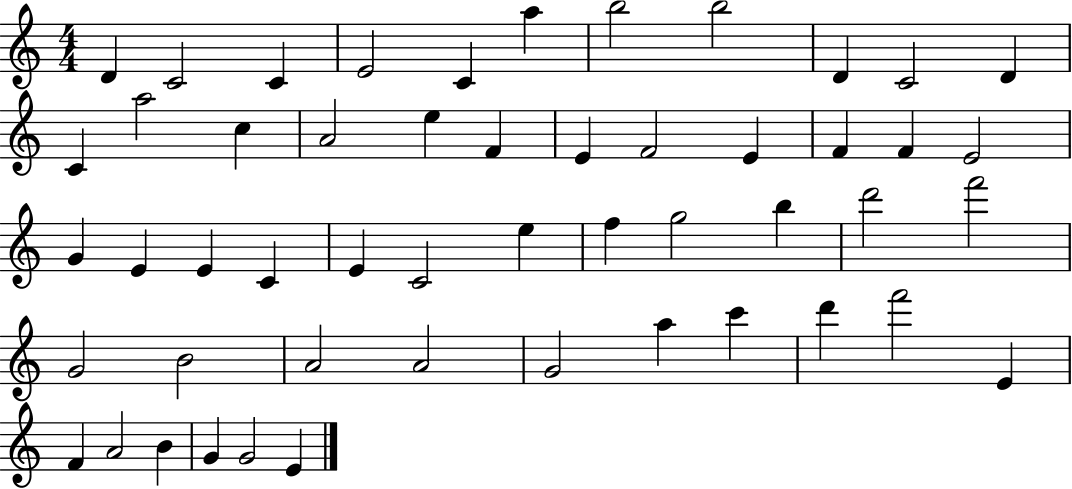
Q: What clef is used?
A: treble